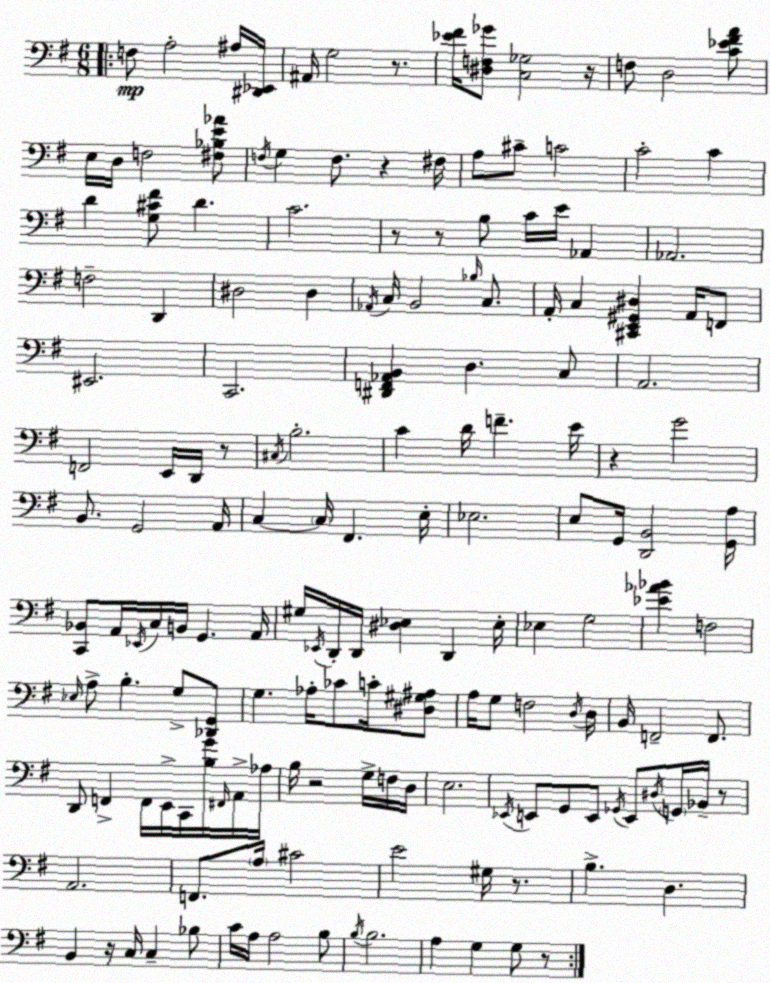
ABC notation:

X:1
T:
M:6/8
L:1/8
K:Em clef=bass
|: !mp!=F, .A,4 ^A,/2 [^D,,_E,,]/2 | ^A,,/2 G,4 z3/2 | [_EF]/2 [^D,=F,_G] [C,_G,]4 z/2 | =F, D,4 [C_E^FA] |
E,/2 D,/2 =F,4 [^F,_B,E_A] | {/=F,/2} G,2 =F,3/2 z2 ^F,/2 | A, !tenuto!^C =C4 | .C4 C2 |
D2 [G,^CF] D3 | C6 | z z B, C/2 E/2 _A,,2 | _A,,6 |
!tenuto!=F,4 D,,2 | ^D,4 ^D,2 | {/_A,,/2} C,/2 B,,4 {_B,/2} C,3/2 | .A,,/2 C,2 [^C,,E,,^G,,^D,]2 A,,/2 =F,, |
^E,,6 | C,,6 | [^D,,=F,,_A,,B,,]2 =D,3 C, | A,,6 |
=F,,4 E,,/2 D,,/2 z | {/^C,/2} .B,6 | C2 D/2 !tenuto!=F3 E/2 | z2 G4 |
B,,3/2 G,,4 A,,/2 | C,2- C,/2 F,,3 .E,/2 | _E,6 | E, G,,/2 [D,,B,,]4 [G,,A,]/2 |
[C,,_B,,] A,,/2 {/_E,,/2} C,/2 =B,,/2 G,,3 A,,/2 | ^G,/2 {/_E,,/2} .D,,/2 D,,/2 [^D,_E,]2 =D,,2 ._E,/2 | _E,2 G,4 | [_E_A_B]2 =F,4 |
{_E,/2} !accent!A, .B,3 !accent!G, [_D,,G,,] | G,3 ._A,/2 _C .=C/2 [^D,^G,^A,] | A,/2 G, =F,4 {/D,/2} D,/2 | B,,/2 !tenuto!=F,,4 =F,,3/2 |
D,, !accent!=F,,2 =F,,/2 !accent!E,,/2 C,,/2 [B,G]/2 {^F,,/2} !accent!A,,/2 _A,/2 | B,/2 z4 !accent!G,/2 =F,/2 D,/2 | E,6 | {/_E,,/2} =E,, G,, =E,, {/_G,,/2} =E,, {/^D,/2} =G,,/2 !tenuto!_B,,/2 z |
A,,6 | =F,,3/2 A,/2 ^C4 | E4 ^G,/2 z3/2 | !accent!B,3 D,3 |
B,,2 z/2 C,/2 !tenuto!C,2 _B, | C/2 A,/2 A,4 B, | {/B,/2} B,6 | A,2 G,2 G, z :|